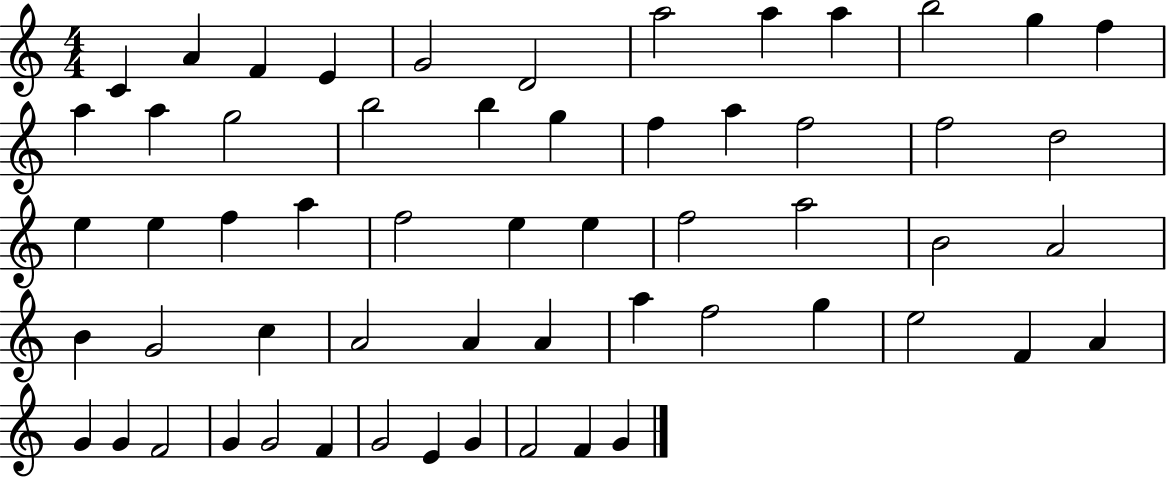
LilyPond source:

{
  \clef treble
  \numericTimeSignature
  \time 4/4
  \key c \major
  c'4 a'4 f'4 e'4 | g'2 d'2 | a''2 a''4 a''4 | b''2 g''4 f''4 | \break a''4 a''4 g''2 | b''2 b''4 g''4 | f''4 a''4 f''2 | f''2 d''2 | \break e''4 e''4 f''4 a''4 | f''2 e''4 e''4 | f''2 a''2 | b'2 a'2 | \break b'4 g'2 c''4 | a'2 a'4 a'4 | a''4 f''2 g''4 | e''2 f'4 a'4 | \break g'4 g'4 f'2 | g'4 g'2 f'4 | g'2 e'4 g'4 | f'2 f'4 g'4 | \break \bar "|."
}